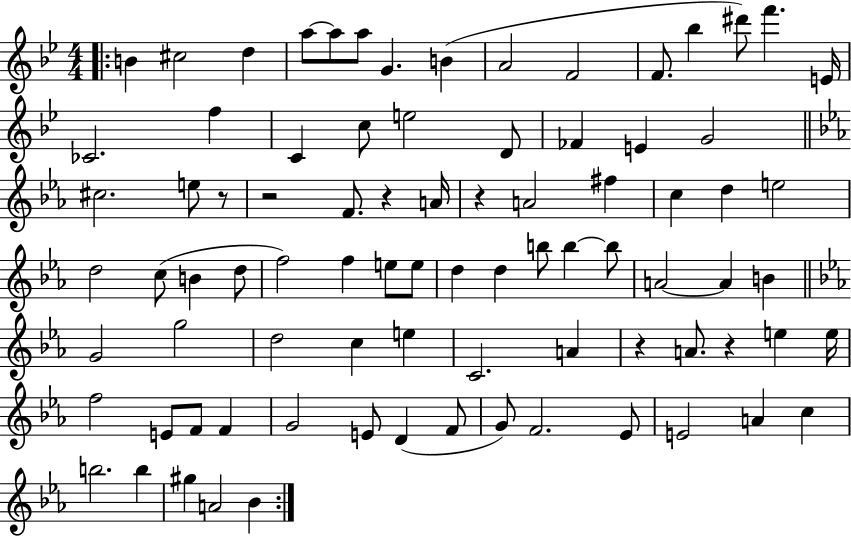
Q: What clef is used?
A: treble